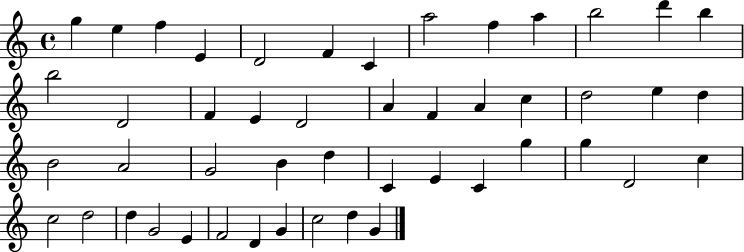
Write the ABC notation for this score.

X:1
T:
M:C
L:1/8
K:C
g2 e2 f2 E2 | D4 F2 C2 | a4 f2 a2 | b4 d'2 b2 |
b4 D4 | F2 E2 D4 | A2 F2 A2 c2 | d4 e2 d2 |
B4 A4 | G4 B2 d2 | C2 E2 C2 g2 | g2 D4 c2 |
c4 d4 | d2 G4 E2 | F4 D2 G2 | c4 d2 G2 |]